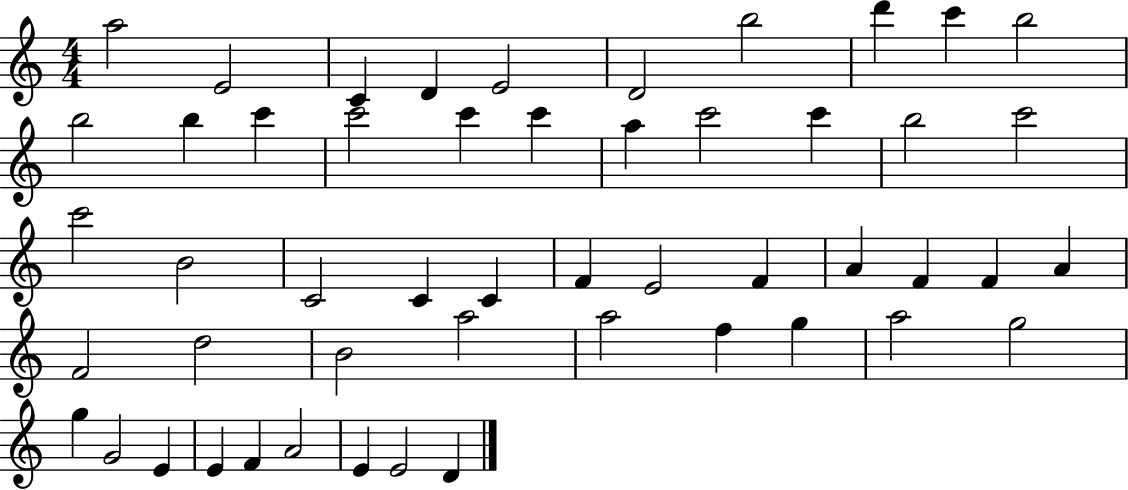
A5/h E4/h C4/q D4/q E4/h D4/h B5/h D6/q C6/q B5/h B5/h B5/q C6/q C6/h C6/q C6/q A5/q C6/h C6/q B5/h C6/h C6/h B4/h C4/h C4/q C4/q F4/q E4/h F4/q A4/q F4/q F4/q A4/q F4/h D5/h B4/h A5/h A5/h F5/q G5/q A5/h G5/h G5/q G4/h E4/q E4/q F4/q A4/h E4/q E4/h D4/q